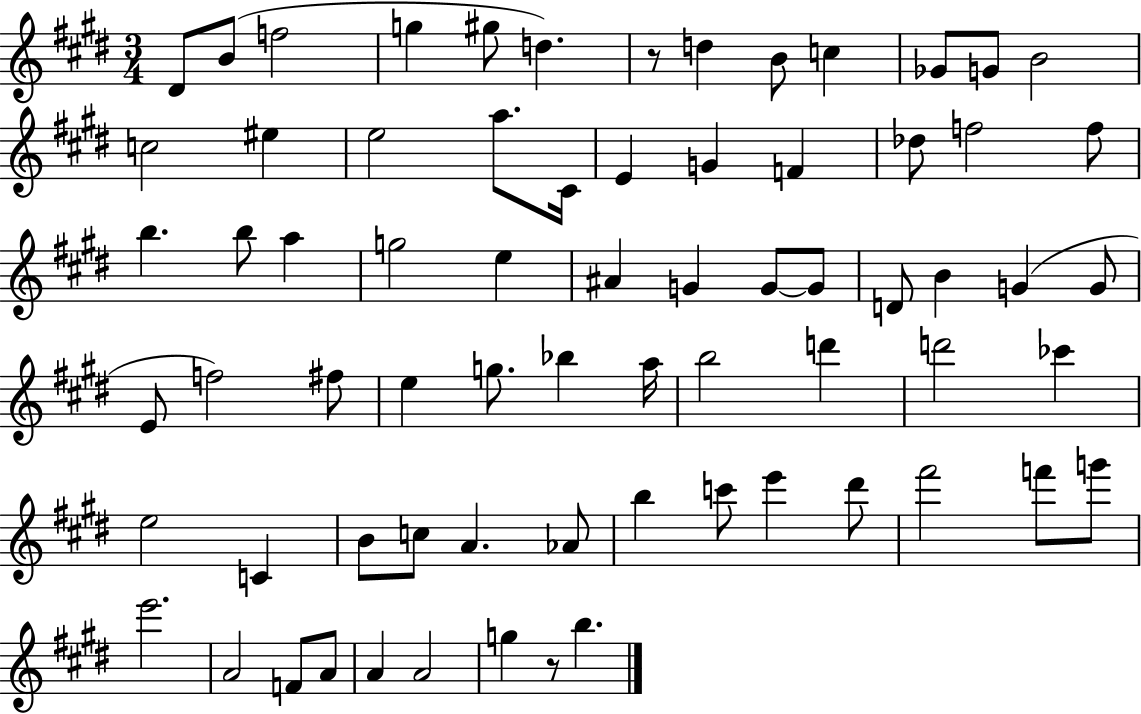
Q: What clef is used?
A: treble